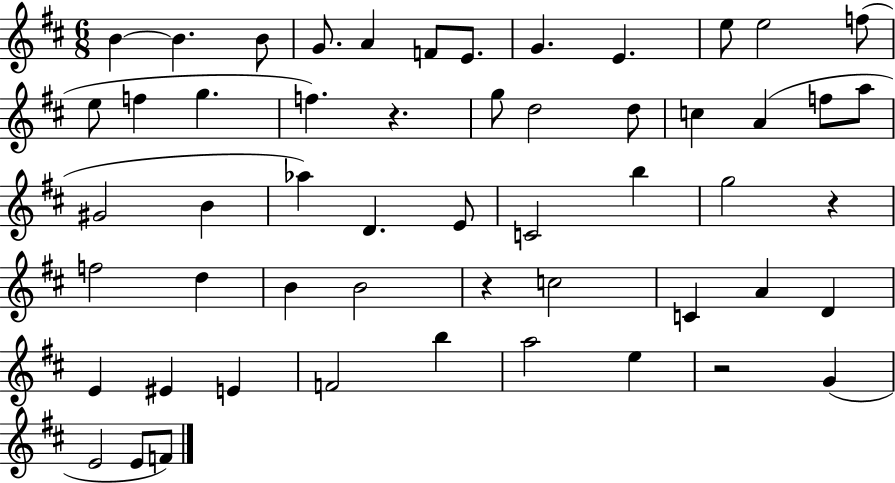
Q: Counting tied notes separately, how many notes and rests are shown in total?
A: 54